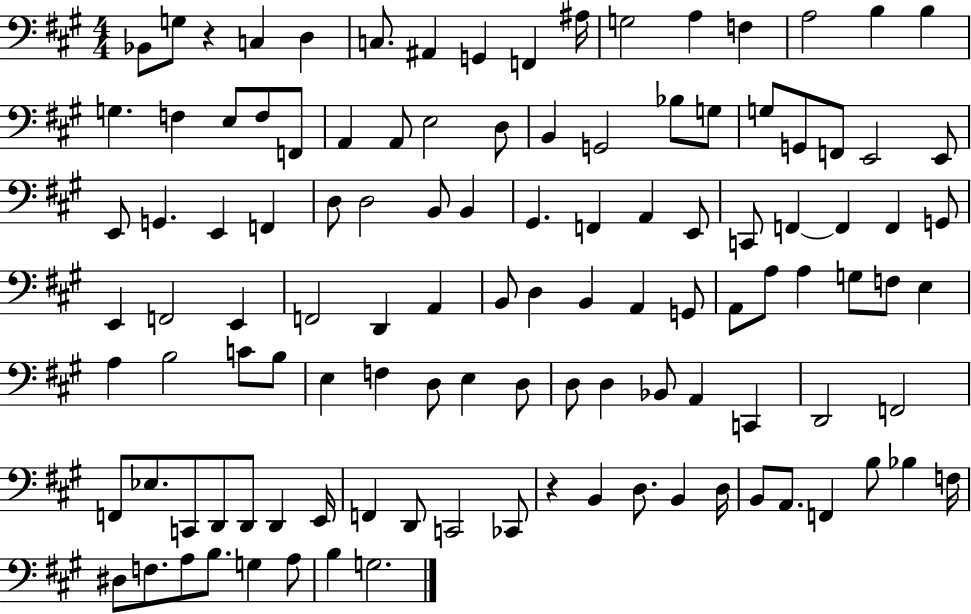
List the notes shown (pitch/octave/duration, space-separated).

Bb2/e G3/e R/q C3/q D3/q C3/e. A#2/q G2/q F2/q A#3/s G3/h A3/q F3/q A3/h B3/q B3/q G3/q. F3/q E3/e F3/e F2/e A2/q A2/e E3/h D3/e B2/q G2/h Bb3/e G3/e G3/e G2/e F2/e E2/h E2/e E2/e G2/q. E2/q F2/q D3/e D3/h B2/e B2/q G#2/q. F2/q A2/q E2/e C2/e F2/q F2/q F2/q G2/e E2/q F2/h E2/q F2/h D2/q A2/q B2/e D3/q B2/q A2/q G2/e A2/e A3/e A3/q G3/e F3/e E3/q A3/q B3/h C4/e B3/e E3/q F3/q D3/e E3/q D3/e D3/e D3/q Bb2/e A2/q C2/q D2/h F2/h F2/e Eb3/e. C2/e D2/e D2/e D2/q E2/s F2/q D2/e C2/h Cb2/e R/q B2/q D3/e. B2/q D3/s B2/e A2/e. F2/q B3/e Bb3/q F3/s D#3/e F3/e. A3/e B3/e. G3/q A3/e B3/q G3/h.